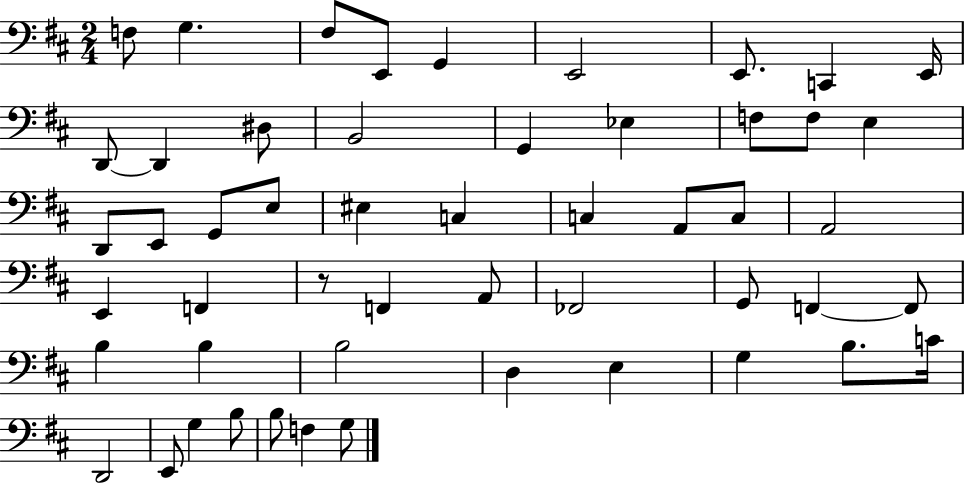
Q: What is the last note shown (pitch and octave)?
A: G3